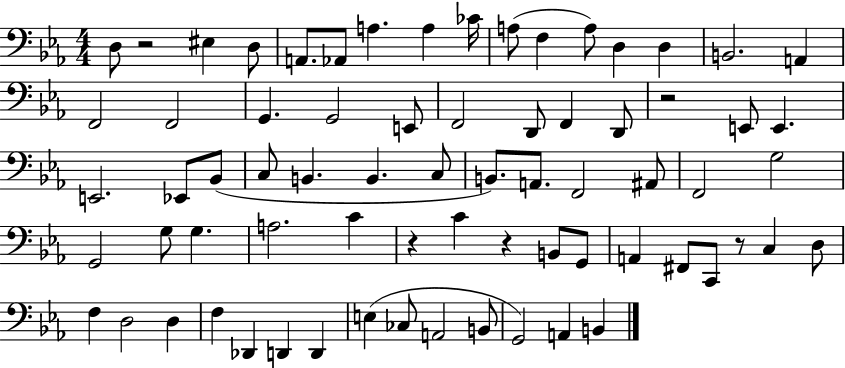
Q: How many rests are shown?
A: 5